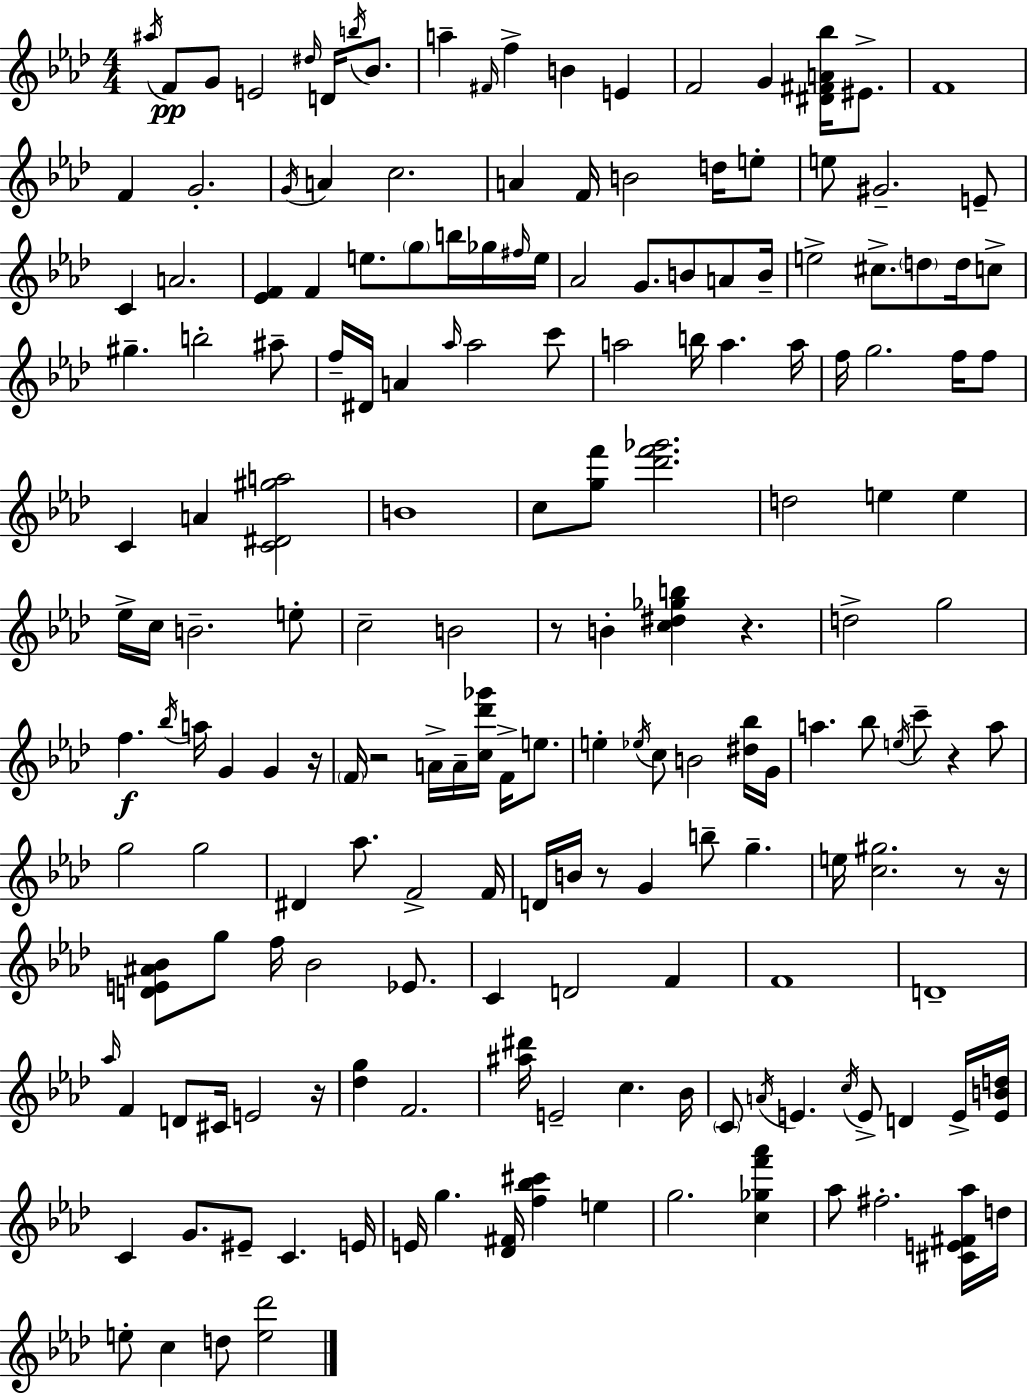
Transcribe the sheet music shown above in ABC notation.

X:1
T:
M:4/4
L:1/8
K:Fm
{/^a/2} !pp!F G =E4 {^d/2} =D/2 {/=b/2} _B3/2 | !tenuto!=a2 {^F/2} !accent!=f2 =B2 =E2 | F4 G2 [^D^F=Ab]/2 !accent!^E3/2 | F8 |
F2 .G6 | {/G/2} =A2 c6 | =A2 F/2 =B4 =d/2 .=e | =e !tenuto!^G6 !tenuto!=E |
C2 =A6 | [EF]2 F2 =e3/2 g =b/2 _g/2 {^f/2} =e/2 | A4 G3/2 =B =A !tenuto!=B/2 | !accent!=e4 !accent!^c3/2 =d =d/2 !accent!=c |
!tenuto!^g3 .=b4 !tenuto!^a | !tenuto!f/2 ^D/2 =A2 {_a/2} _a4 c' | =a4 =b/2 =a3 =a/2 | f/2 g6 f/2 f |
C2 =A2 [C^D^g=a]4 | =B8 | c [gf'] [d'f'_g']6 | =d4 =e2 =e2 |
!accent!e/2 c/2 !tenuto!=B6 .=e | !tenuto!c4 =B4 | z .=B2 [c^d_g=b]2 z3 | !accent!=d4 g4 |
!f!f3 {/b/2} =a/2 G2 G2 z/2 | F/2 z4 !accent!=A/2 !tenuto!=A/2 [cd'_g']/2 !accent!F/2 =e3/2 | .=e2 {/_e/2} c =B4 [^d_b]/2 G/2 | =a3 b {/=e/2} !tenuto!c' z2 =a |
g4 g4 | ^D2 a3/2 !accent!F4 F/2 | =D/2 =B/2 z G2 !tenuto!=b !tenuto!g3 | =e/2 [c^g]6 z z/2 |
[=D=E^AB] g f/2 B4 _E3/2 | C2 =D4 F2 | F8 | !tenuto!=D8 |
{a/2} F2 =D ^C/2 =E4 z/2 | [dg]2 F6 | [^a^d']/2 !tenuto!=E4 c3 B/2 | C {/=A/2} =E3 {/c/2} !accent!=E =D2 !accent!=E/2 [=E=B=d]/2 |
C2 G3/2 !tenuto!^E C3 =E/2 | =E/2 g3 [D^F]/2 [=fb^c']2 =e2 | g6 [c_gf'a']2 | a .^f6 [^C=E^Fa]/2 =d/2 |
.=e c2 =d [=e_d']4 |]